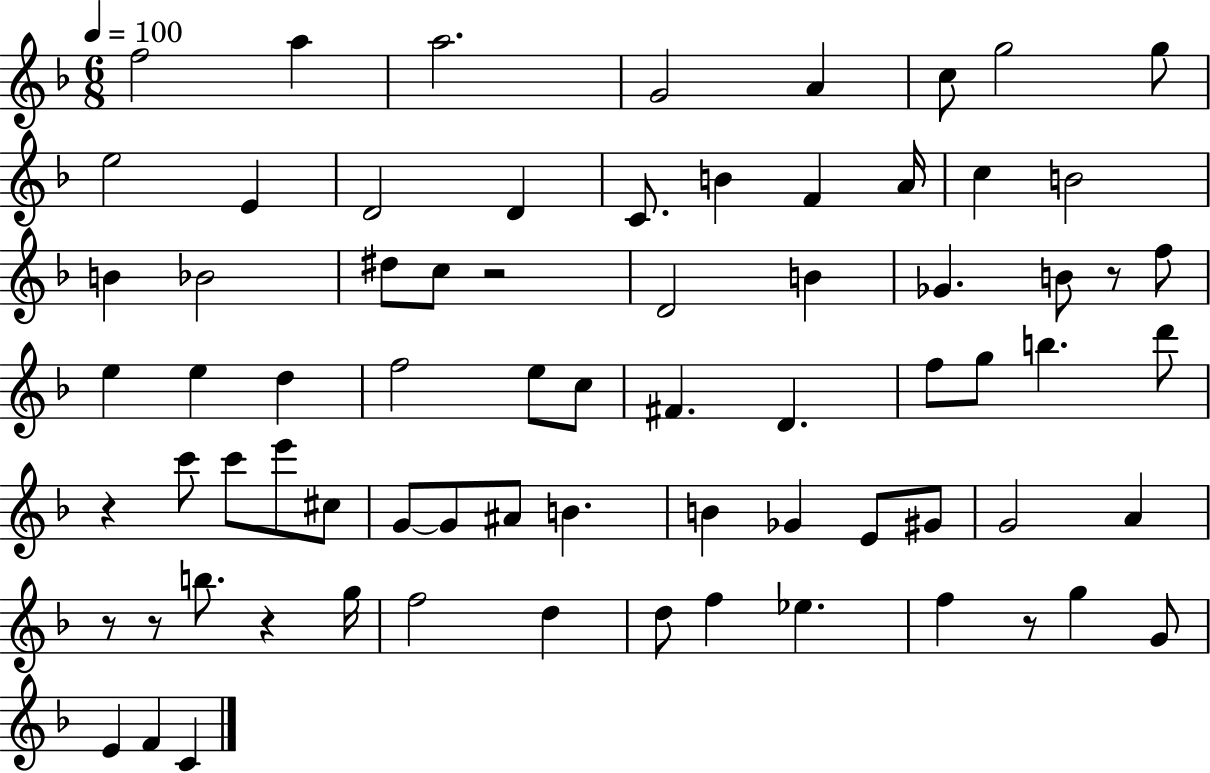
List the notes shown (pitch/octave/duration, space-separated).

F5/h A5/q A5/h. G4/h A4/q C5/e G5/h G5/e E5/h E4/q D4/h D4/q C4/e. B4/q F4/q A4/s C5/q B4/h B4/q Bb4/h D#5/e C5/e R/h D4/h B4/q Gb4/q. B4/e R/e F5/e E5/q E5/q D5/q F5/h E5/e C5/e F#4/q. D4/q. F5/e G5/e B5/q. D6/e R/q C6/e C6/e E6/e C#5/e G4/e G4/e A#4/e B4/q. B4/q Gb4/q E4/e G#4/e G4/h A4/q R/e R/e B5/e. R/q G5/s F5/h D5/q D5/e F5/q Eb5/q. F5/q R/e G5/q G4/e E4/q F4/q C4/q